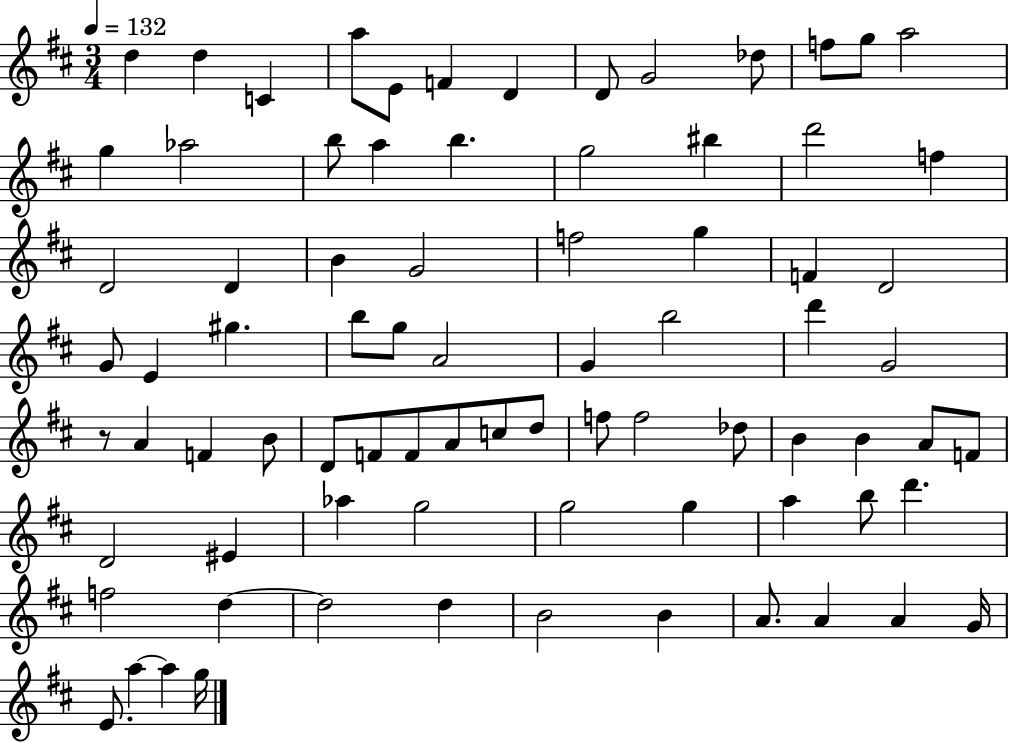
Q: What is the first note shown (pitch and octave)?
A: D5